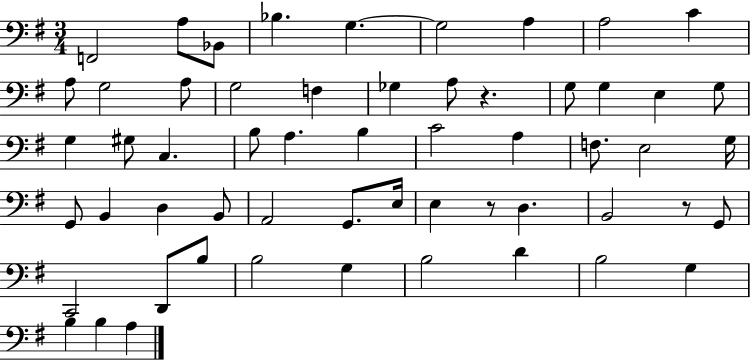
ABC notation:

X:1
T:
M:3/4
L:1/8
K:G clef=bass
=F,,4 A, _B,, | _B,3 G,3- | G,4 A,2 | A,4 C2 |
A, G,4 A, | G,4 =F,2 | _G,2 A, z3 | G, G,2 E,2 G, |
G,2 ^G, C,3 | B, A,3 B,2 | C4 A,2 | =F,3/2 E,4 G,/2 |
G,, B,,2 D,2 B,, | A,,4 G,,3/2 E,/2 | E,2 z D,3 | B,,4 z G,, |
C,,4 D,, B, | B,4 G,2 | B,4 D2 | B,4 G,2 |
B,2 B,2 A,2 |]